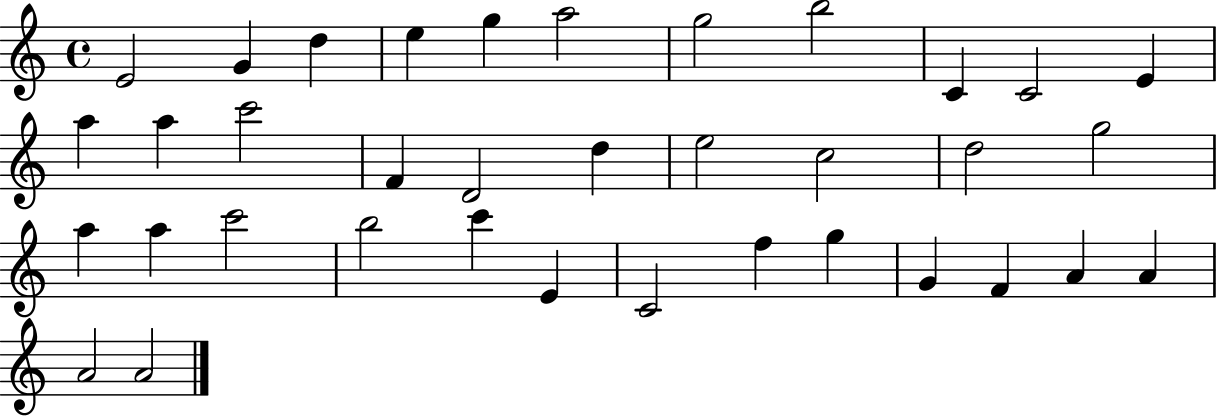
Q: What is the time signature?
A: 4/4